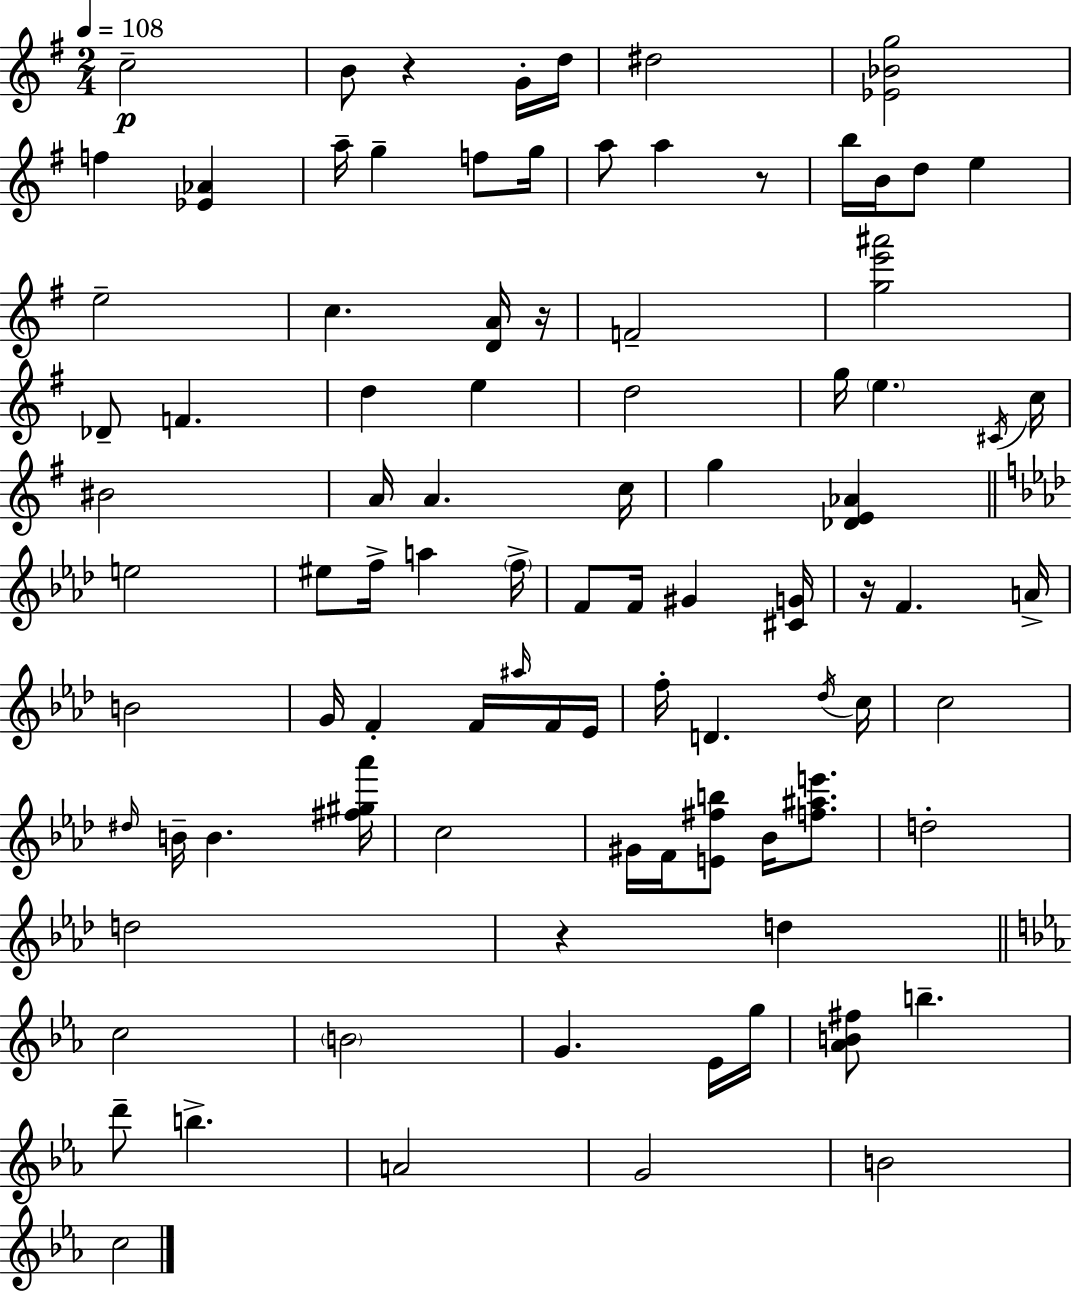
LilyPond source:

{
  \clef treble
  \numericTimeSignature
  \time 2/4
  \key e \minor
  \tempo 4 = 108
  c''2--\p | b'8 r4 g'16-. d''16 | dis''2 | <ees' bes' g''>2 | \break f''4 <ees' aes'>4 | a''16-- g''4-- f''8 g''16 | a''8 a''4 r8 | b''16 b'16 d''8 e''4 | \break e''2-- | c''4. <d' a'>16 r16 | f'2-- | <g'' e''' ais'''>2 | \break des'8-- f'4. | d''4 e''4 | d''2 | g''16 \parenthesize e''4. \acciaccatura { cis'16 } c''16 | \break bis'2 | a'16 a'4. c''16 | g''4 <des' e' aes'>4 | \bar "||" \break \key aes \major e''2 | eis''8 f''16-> a''4 \parenthesize f''16-> | f'8 f'16 gis'4 <cis' g'>16 | r16 f'4. a'16-> | \break b'2 | g'16 f'4-. f'16 \grace { ais''16 } f'16 ees'16 | f''16-. d'4. \acciaccatura { des''16 } c''16 | c''2 | \break \grace { dis''16 } b'16-- b'4. <fis'' gis'' aes'''>16 | c''2 | gis'16 f'16 <e' fis'' b''>8 bes'16 <f'' ais'' e'''>8. | d''2-. | \break d''2 | r4 d''4 | \bar "||" \break \key ees \major c''2 | \parenthesize b'2 | g'4. ees'16 g''16 | <aes' b' fis''>8 b''4.-- | \break d'''8-- b''4.-> | a'2 | g'2 | b'2 | \break c''2 | \bar "|."
}